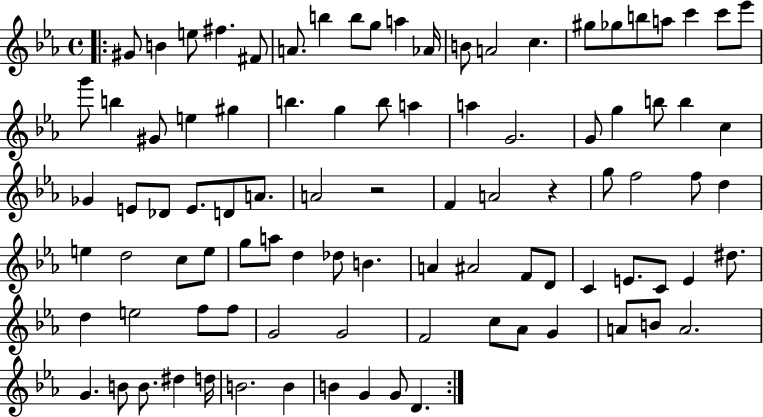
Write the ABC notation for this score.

X:1
T:
M:C
L:1/8
K:Eb
|: ^G =B2 =e ^f3 ^F | =A3/2 =b2 =b g =a2 _A/2 | =B =A4 c3 | ^g _g =b =a c'2 c' e' |
g' =b2 ^G =e2 ^g2 | =b3 g2 =b =a2 | =a2 G6 | G g2 =b =b2 c2 |
_G2 =E _D =E3/2 =D =A3/2 | =A4 z4 | F2 =A4 z2 | g f4 f d2 |
=e2 d4 c =e | g =a d2 _d =B3 | =A2 ^A4 F D | C2 =E3/2 C =E2 ^d3/2 |
d2 =e4 f f | G4 G4 | F4 c A G2 | =A =B =A6 |
G3 =B =B3/2 ^d2 =d/2 | =B6 =B2 | =B2 G2 G D3 :|